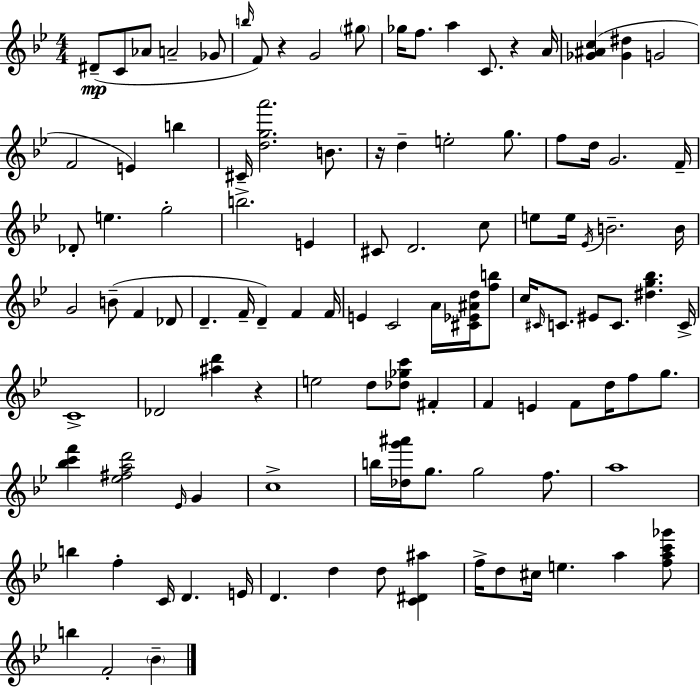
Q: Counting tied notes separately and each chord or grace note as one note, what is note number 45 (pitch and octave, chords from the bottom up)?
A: B4